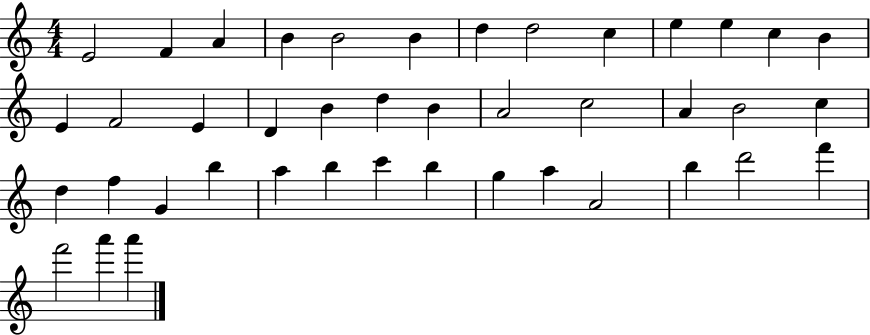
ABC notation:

X:1
T:
M:4/4
L:1/8
K:C
E4 F2 A2 | B2 B4 B2 | d2 d4 c2 | e2 e2 c2 B2 |
E2 F4 E2 | D2 B2 d2 B2 | A4 c4 | A2 B4 c2 |
d2 f2 G2 b2 | a2 b2 c'2 b2 | g2 a2 A4 | b2 d'4 f'2 |
f'4 a'2 a'2 |]